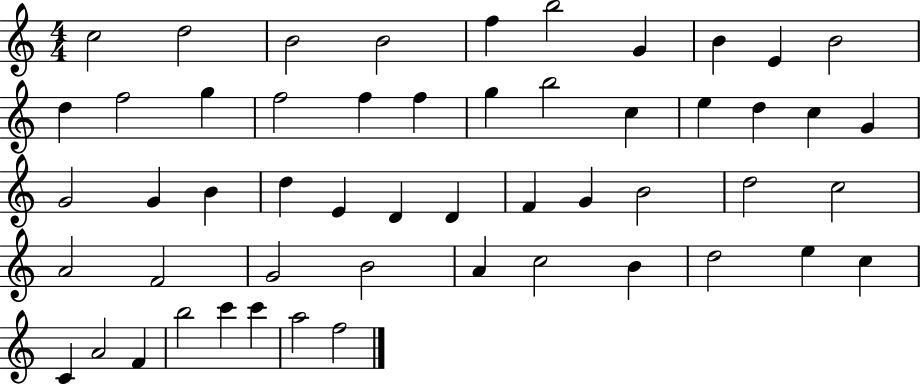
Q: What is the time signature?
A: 4/4